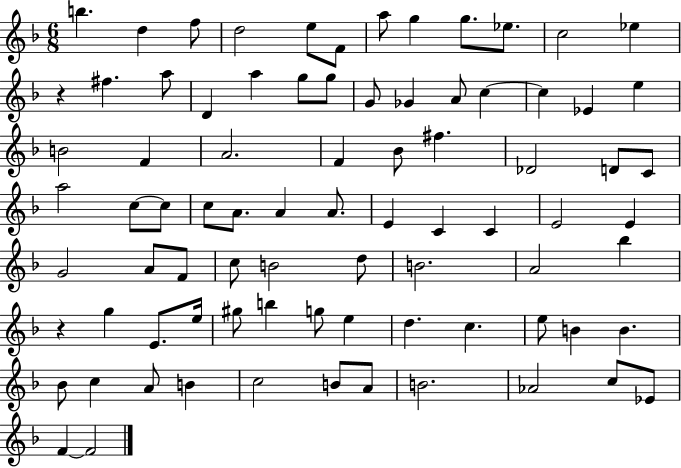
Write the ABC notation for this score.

X:1
T:
M:6/8
L:1/8
K:F
=b3 d2 f | d4 e F | a g2 g3/2 _e3/2 | c4 _e2 |
z2 ^f3 a | D2 a2 g g | G _G2 A c2- | c2 _E2 =e2 |
=B4 F2 | A6 | F2 B ^f3 | _D4 =D C |
a4 c- c | c A3/2 A2 A3/2 | E2 C2 C2 | E4 E2 |
G4 A F | c =B4 d | =B6 | A4 b2 |
z2 g2 E3/2 e/2 | ^g =b2 =g e2 | d3 c3 | e =B2 =B3 |
B c2 A =B2 | c4 =B A | =B6 | _A4 c _E |
F2- F4 |]